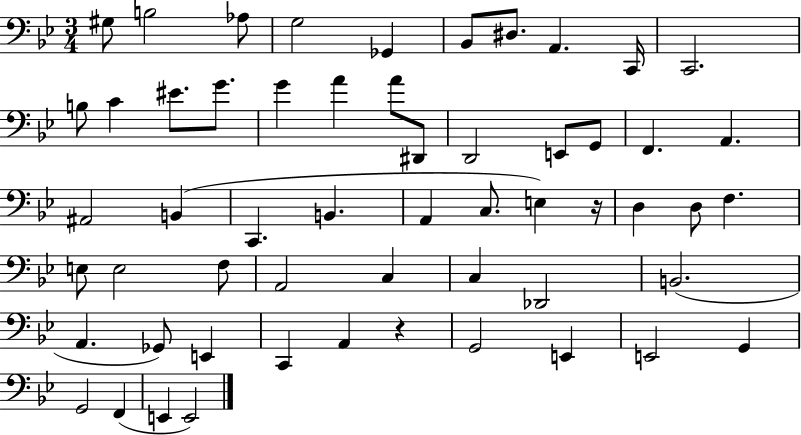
G#3/e B3/h Ab3/e G3/h Gb2/q Bb2/e D#3/e. A2/q. C2/s C2/h. B3/e C4/q E#4/e. G4/e. G4/q A4/q A4/e D#2/e D2/h E2/e G2/e F2/q. A2/q. A#2/h B2/q C2/q. B2/q. A2/q C3/e. E3/q R/s D3/q D3/e F3/q. E3/e E3/h F3/e A2/h C3/q C3/q Db2/h B2/h. A2/q. Gb2/e E2/q C2/q A2/q R/q G2/h E2/q E2/h G2/q G2/h F2/q E2/q E2/h